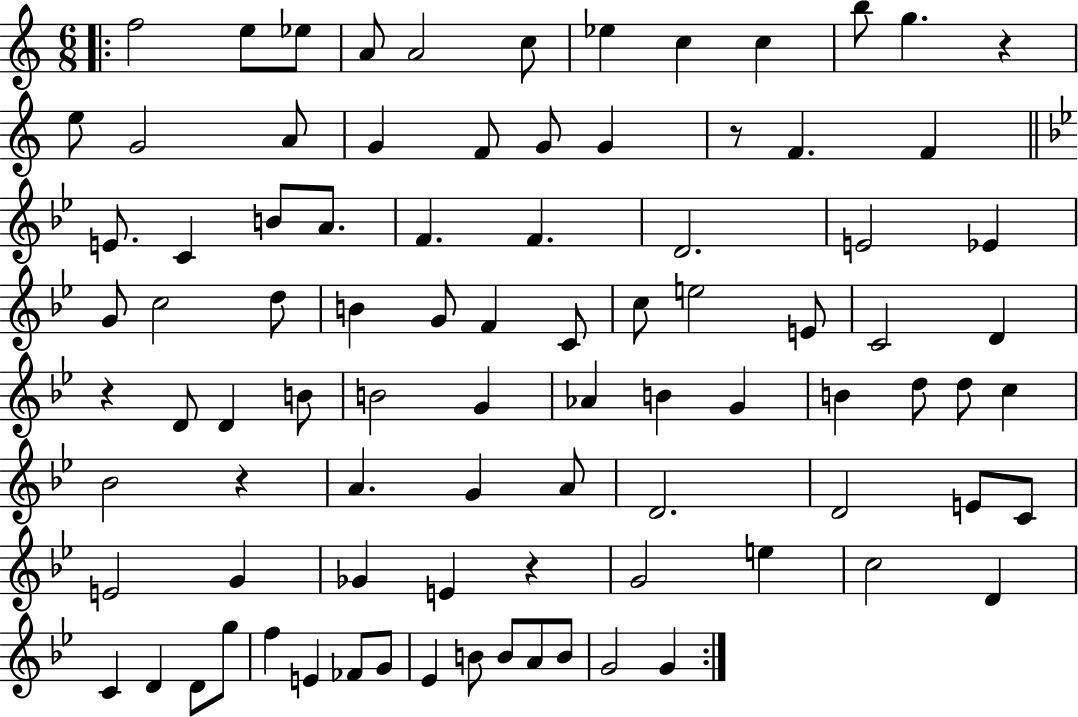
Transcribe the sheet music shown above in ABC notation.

X:1
T:
M:6/8
L:1/8
K:C
|: f4 e _e | A A4 c | _e2 c2 c2 | b g3 z2 |
e G4 A | G2 F G G2 | z F3 F2 ||
K:Bb
=E3/2 C2 =B A3/2 | F3 F3 | D6 | =E4 _E2 |
G c4 d | =B2 G F2 C | c =e4 =E | C4 D2 |
z2 D D2 =B | =B4 G2 | _A2 =B2 G2 | =B2 d d c2 |
B4 z2 | A3 G2 A | D6 | D4 =E C |
=E4 G2 | _G2 =E2 z2 | G4 =e2 | c4 D2 |
C2 D2 D g | f2 =E2 _F G | E2 =B =B A =B | G4 G2 :|